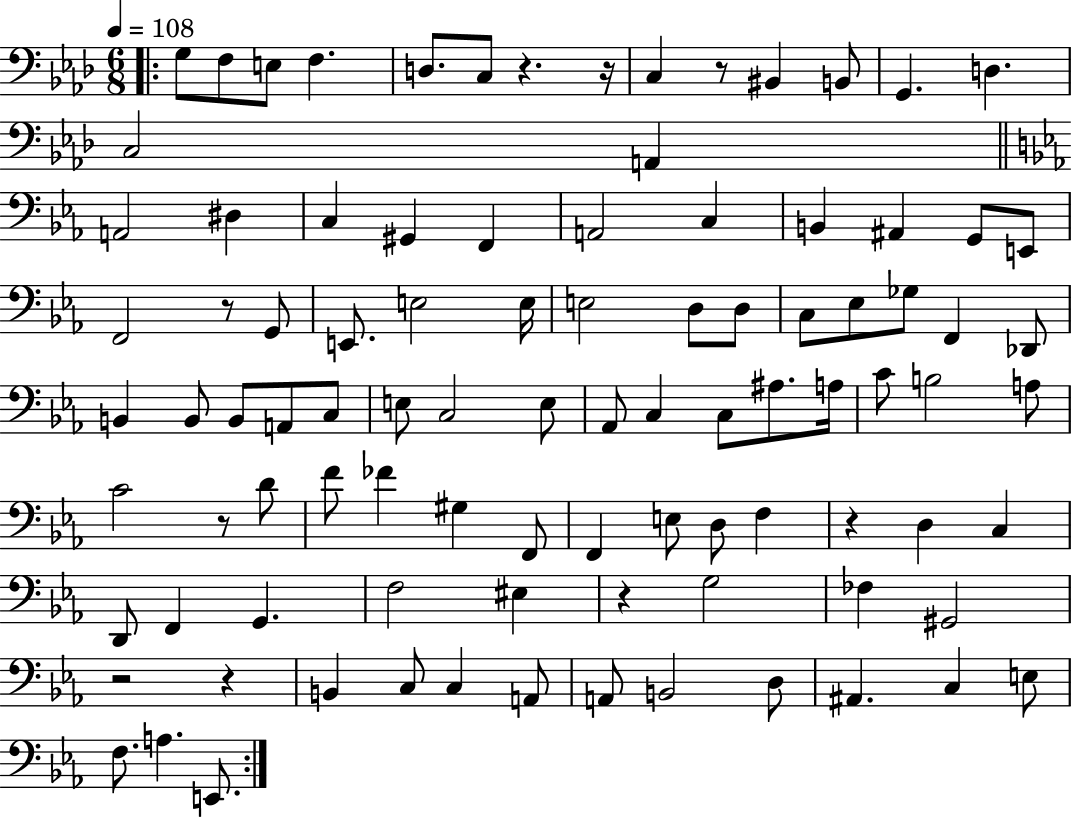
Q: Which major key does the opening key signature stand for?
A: Ab major